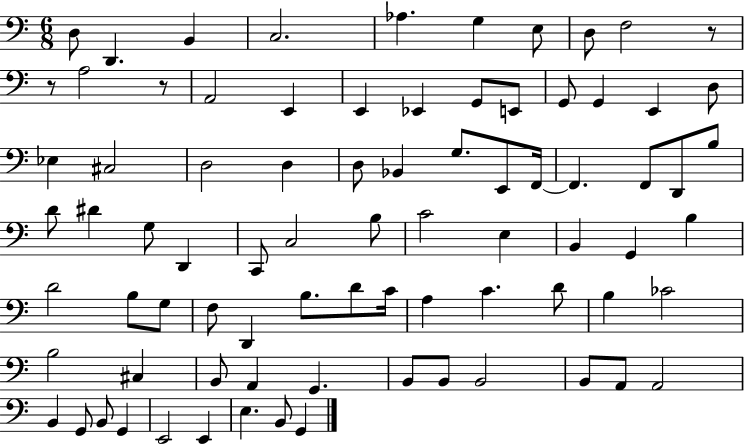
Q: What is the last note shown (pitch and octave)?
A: G2